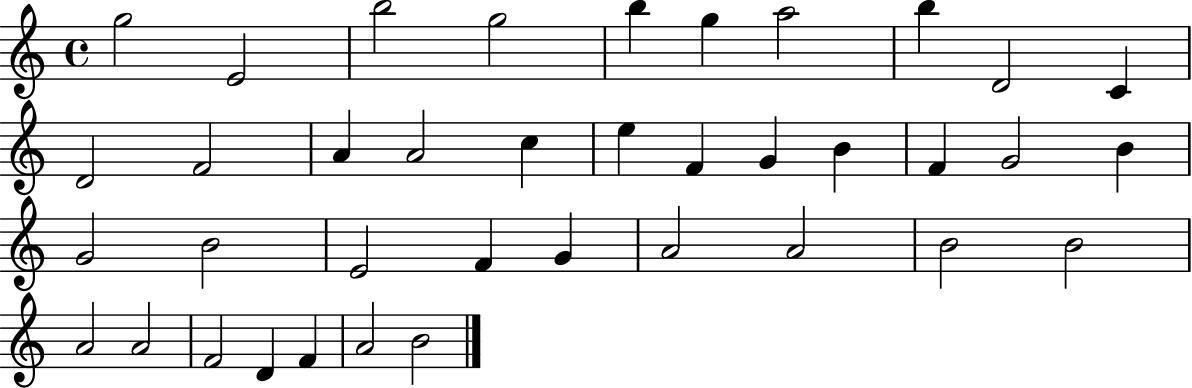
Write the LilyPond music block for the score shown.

{
  \clef treble
  \time 4/4
  \defaultTimeSignature
  \key c \major
  g''2 e'2 | b''2 g''2 | b''4 g''4 a''2 | b''4 d'2 c'4 | \break d'2 f'2 | a'4 a'2 c''4 | e''4 f'4 g'4 b'4 | f'4 g'2 b'4 | \break g'2 b'2 | e'2 f'4 g'4 | a'2 a'2 | b'2 b'2 | \break a'2 a'2 | f'2 d'4 f'4 | a'2 b'2 | \bar "|."
}